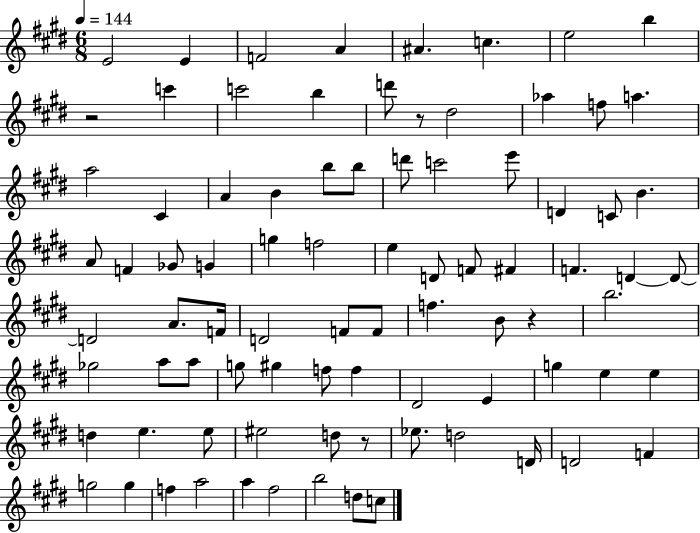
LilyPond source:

{
  \clef treble
  \numericTimeSignature
  \time 6/8
  \key e \major
  \tempo 4 = 144
  e'2 e'4 | f'2 a'4 | ais'4. c''4. | e''2 b''4 | \break r2 c'''4 | c'''2 b''4 | d'''8 r8 dis''2 | aes''4 f''8 a''4. | \break a''2 cis'4 | a'4 b'4 b''8 b''8 | d'''8 c'''2 e'''8 | d'4 c'8 b'4. | \break a'8 f'4 ges'8 g'4 | g''4 f''2 | e''4 d'8 f'8 fis'4 | f'4. d'4~ d'8~ | \break d'2 a'8. f'16 | d'2 f'8 f'8 | f''4. b'8 r4 | b''2. | \break ges''2 a''8 a''8 | g''8 gis''4 f''8 f''4 | dis'2 e'4 | g''4 e''4 e''4 | \break d''4 e''4. e''8 | eis''2 d''8 r8 | ees''8. d''2 d'16 | d'2 f'4 | \break g''2 g''4 | f''4 a''2 | a''4 fis''2 | b''2 d''8 c''8 | \break \bar "|."
}